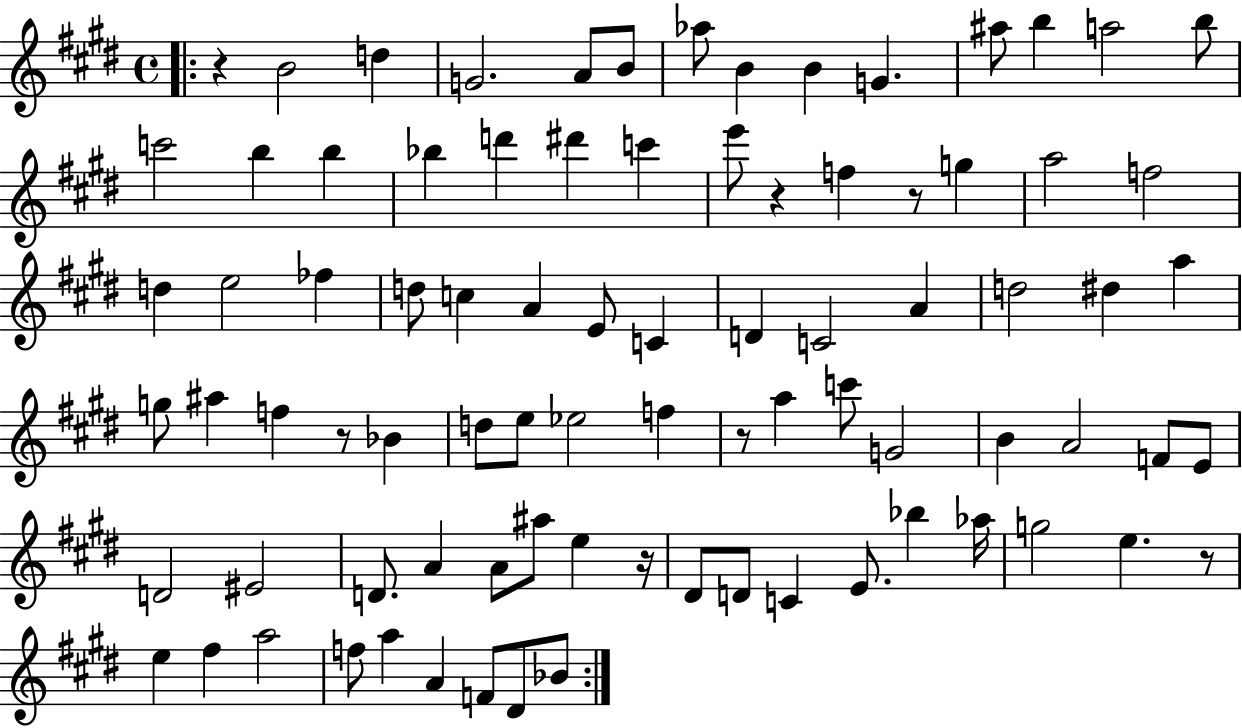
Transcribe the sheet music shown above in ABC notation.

X:1
T:
M:C
L:1/8
K:E
|: z2 B4 =d2 | =G6 A B | _a B2 B2 =G3 | ^a b2 =a4 b |
=c'4 b2 b2 | _b2 =d'2 ^d'2 =c'2 | e' z2 =f2 z =g2 | a4 =f4 |
=d2 e4 _f2 | =d =c2 A2 E =C2 | =D2 =C4 A2 | =d4 ^d2 a2 |
=g ^a2 =f2 z _B2 | =d e _e4 =f2 | z a2 =c' =G4 | B2 A4 =F E |
=D4 ^E4 | =D3/2 A2 A ^a e2 z/2 | D =D =C2 E3/2 _b2 _a/2 | =g4 e3 z |
e2 f2 a4 | =f a2 A2 =F D _B :|